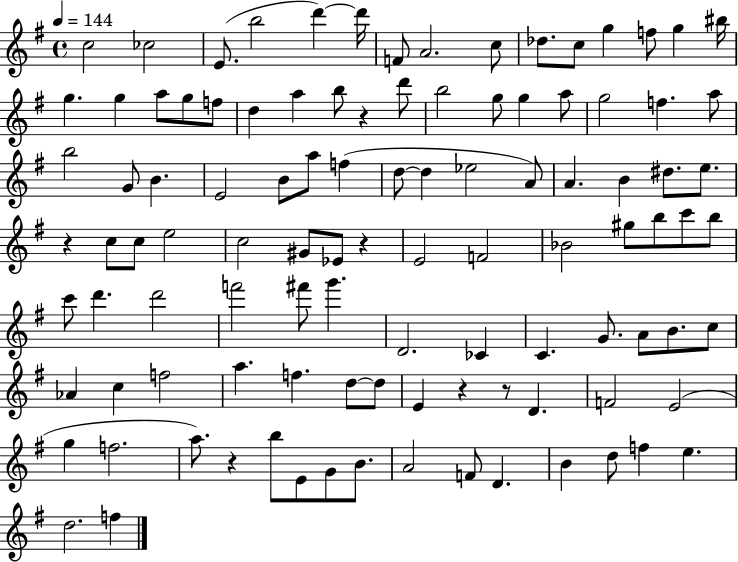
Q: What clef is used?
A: treble